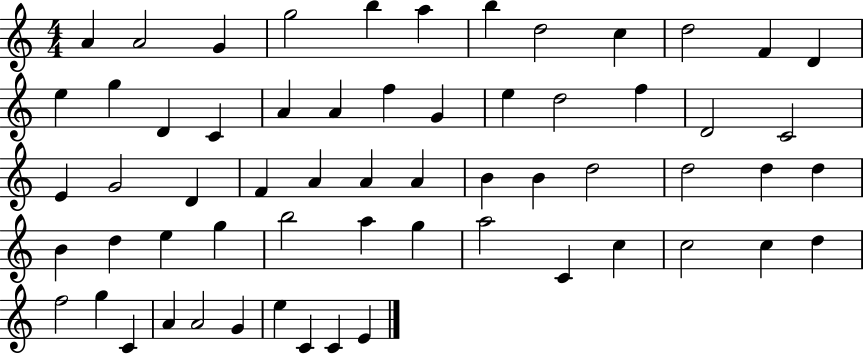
A4/q A4/h G4/q G5/h B5/q A5/q B5/q D5/h C5/q D5/h F4/q D4/q E5/q G5/q D4/q C4/q A4/q A4/q F5/q G4/q E5/q D5/h F5/q D4/h C4/h E4/q G4/h D4/q F4/q A4/q A4/q A4/q B4/q B4/q D5/h D5/h D5/q D5/q B4/q D5/q E5/q G5/q B5/h A5/q G5/q A5/h C4/q C5/q C5/h C5/q D5/q F5/h G5/q C4/q A4/q A4/h G4/q E5/q C4/q C4/q E4/q